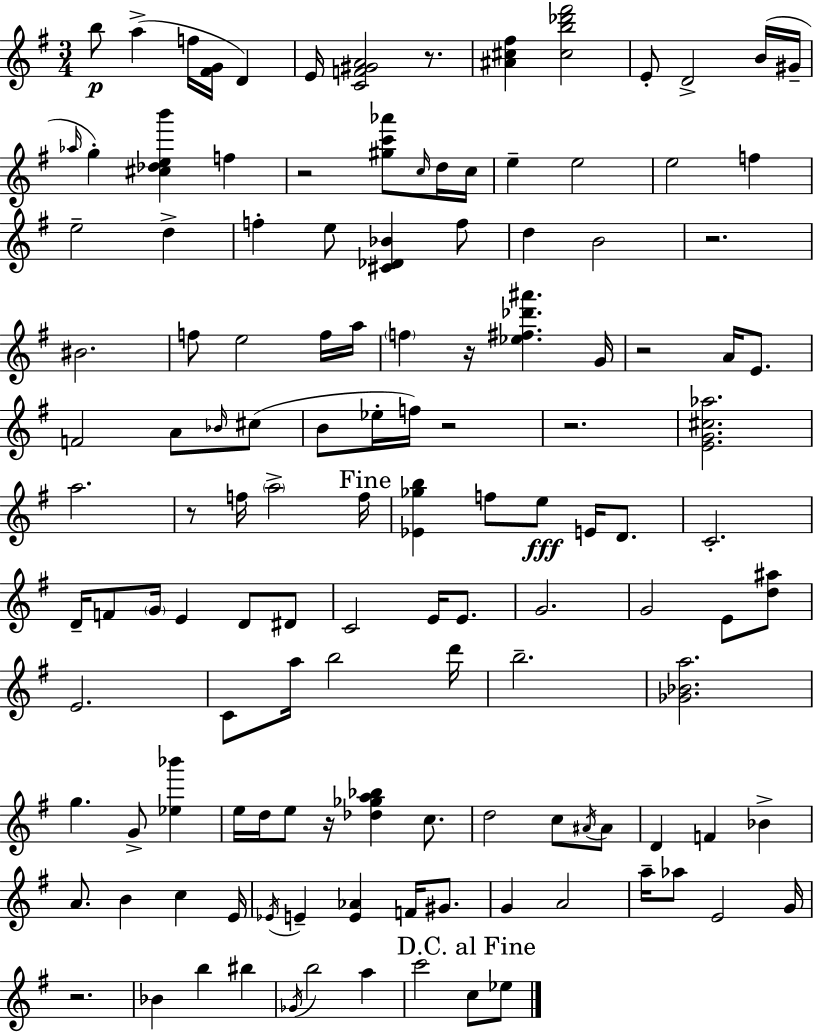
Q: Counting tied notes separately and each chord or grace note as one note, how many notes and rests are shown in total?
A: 130